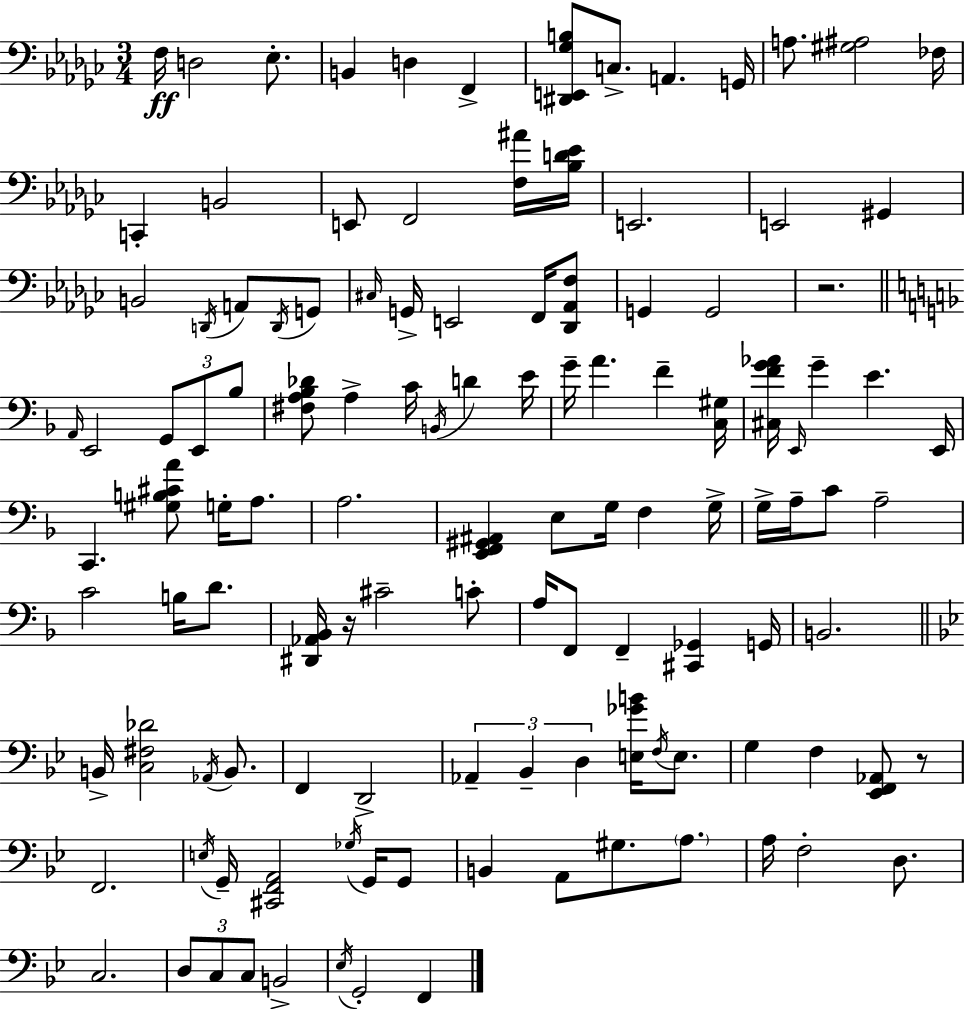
F3/s D3/h Eb3/e. B2/q D3/q F2/q [D#2,E2,Gb3,B3]/e C3/e. A2/q. G2/s A3/e. [G#3,A#3]/h Fb3/s C2/q B2/h E2/e F2/h [F3,A#4]/s [Bb3,D4,Eb4]/s E2/h. E2/h G#2/q B2/h {D2/s} A2/e {D2/s} G2/e {C#3/s} G2/s E2/h F2/s [Db2,Ab2,F3]/e G2/q G2/h R/h. {A2/s} E2/h 3(G2/e E2/e Bb3/e) [F#3,A3,Bb3,Db4]/e A3/q C4/s {B2/s} D4/q E4/s G4/s A4/q. F4/q [C3,G#3]/s [C#3,F4,G4,Ab4]/s {E2/s} G4/q E4/q. E2/s C2/q. [G#3,B3,C#4,A4]/e G3/s A3/e. A3/h. [E2,F2,G#2,A#2]/q E3/e G3/s F3/q G3/s G3/s A3/s C4/e A3/h C4/h B3/s D4/e. [D#2,Ab2,Bb2]/s R/s C#4/h C4/e A3/s F2/e F2/q [C#2,Gb2]/q G2/s B2/h. B2/s [C3,F#3,Db4]/h {Ab2/s} B2/e. F2/q D2/h 3(Ab2/q Bb2/q D3/q) [E3,Gb4,B4]/s {F3/s} E3/e. G3/q F3/q [Eb2,F2,Ab2]/e R/e F2/h. {E3/s} G2/s [C#2,F2,A2]/h {Gb3/s} G2/s G2/e B2/q A2/e G#3/e. A3/e. A3/s F3/h D3/e. C3/h. 3(D3/e C3/e C3/e) B2/h {Eb3/s} G2/h F2/q